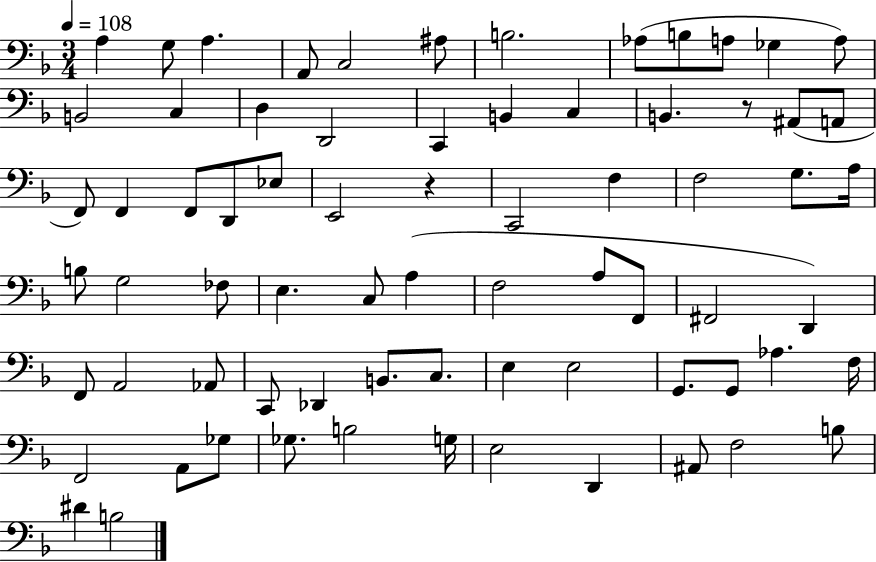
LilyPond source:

{
  \clef bass
  \numericTimeSignature
  \time 3/4
  \key f \major
  \tempo 4 = 108
  a4 g8 a4. | a,8 c2 ais8 | b2. | aes8( b8 a8 ges4 a8) | \break b,2 c4 | d4 d,2 | c,4 b,4 c4 | b,4. r8 ais,8( a,8 | \break f,8) f,4 f,8 d,8 ees8 | e,2 r4 | c,2 f4 | f2 g8. a16 | \break b8 g2 fes8 | e4. c8 a4( | f2 a8 f,8 | fis,2 d,4) | \break f,8 a,2 aes,8 | c,8 des,4 b,8. c8. | e4 e2 | g,8. g,8 aes4. f16 | \break f,2 a,8 ges8 | ges8. b2 g16 | e2 d,4 | ais,8 f2 b8 | \break dis'4 b2 | \bar "|."
}